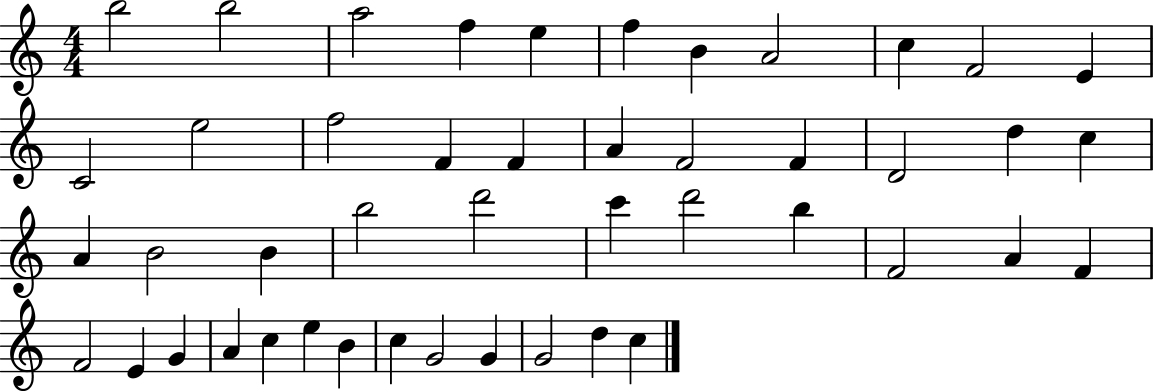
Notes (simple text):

B5/h B5/h A5/h F5/q E5/q F5/q B4/q A4/h C5/q F4/h E4/q C4/h E5/h F5/h F4/q F4/q A4/q F4/h F4/q D4/h D5/q C5/q A4/q B4/h B4/q B5/h D6/h C6/q D6/h B5/q F4/h A4/q F4/q F4/h E4/q G4/q A4/q C5/q E5/q B4/q C5/q G4/h G4/q G4/h D5/q C5/q